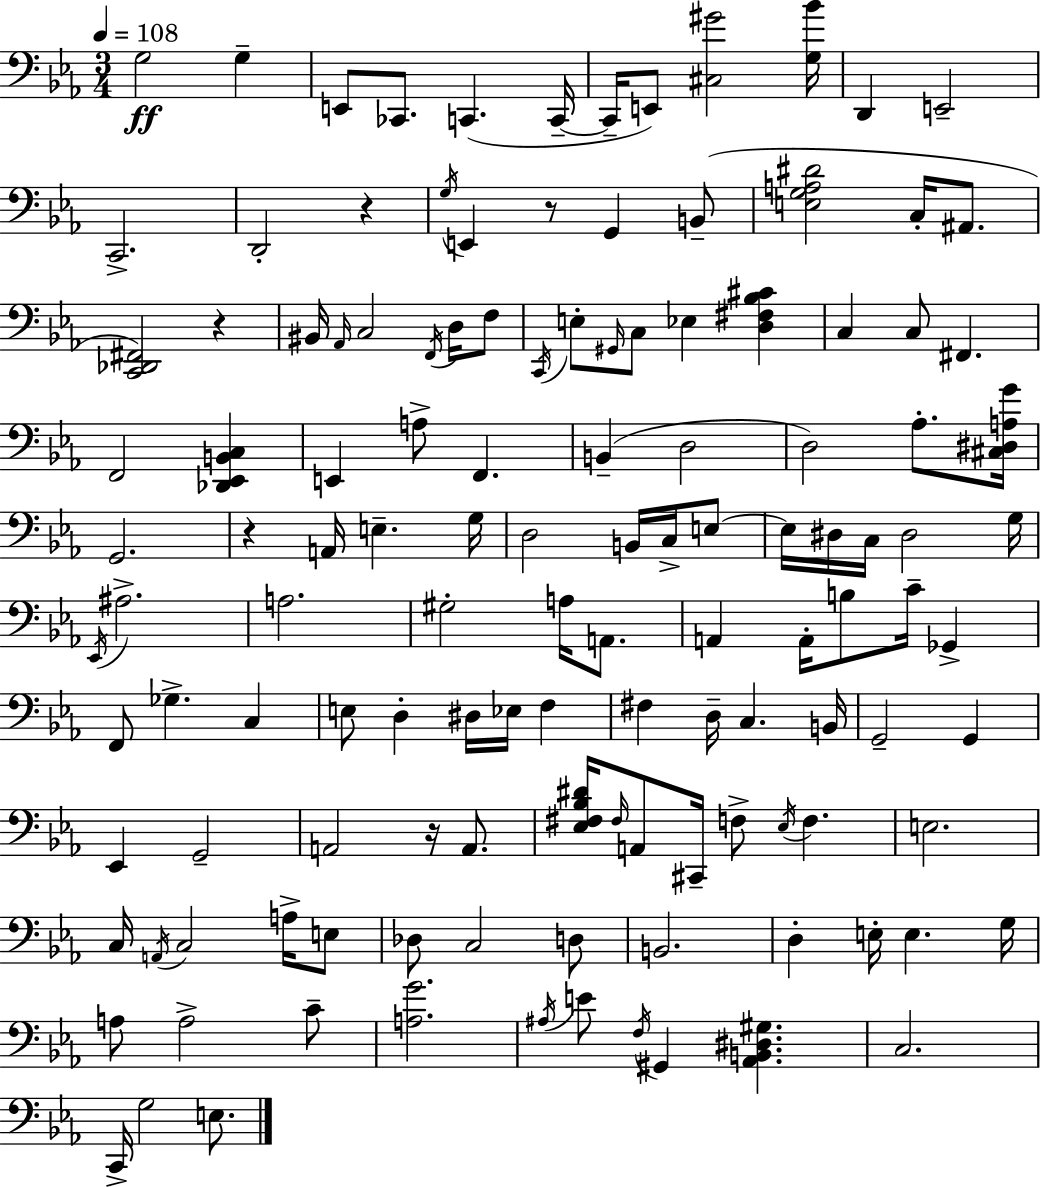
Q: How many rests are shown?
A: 5